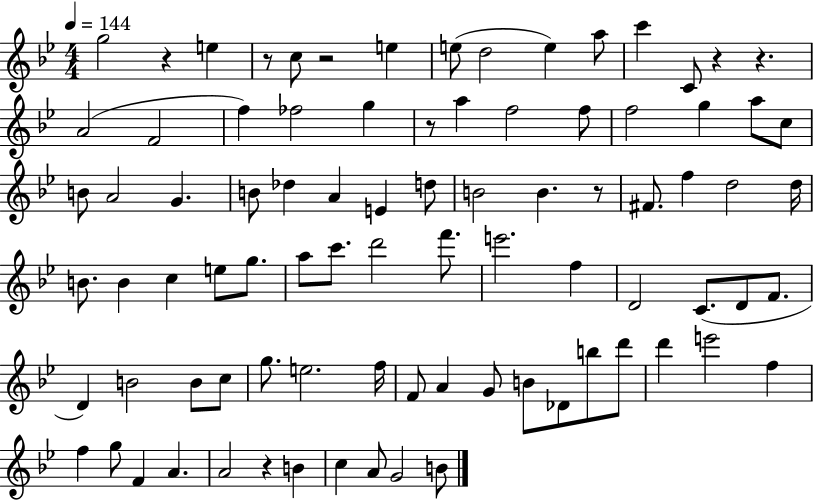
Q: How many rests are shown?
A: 8